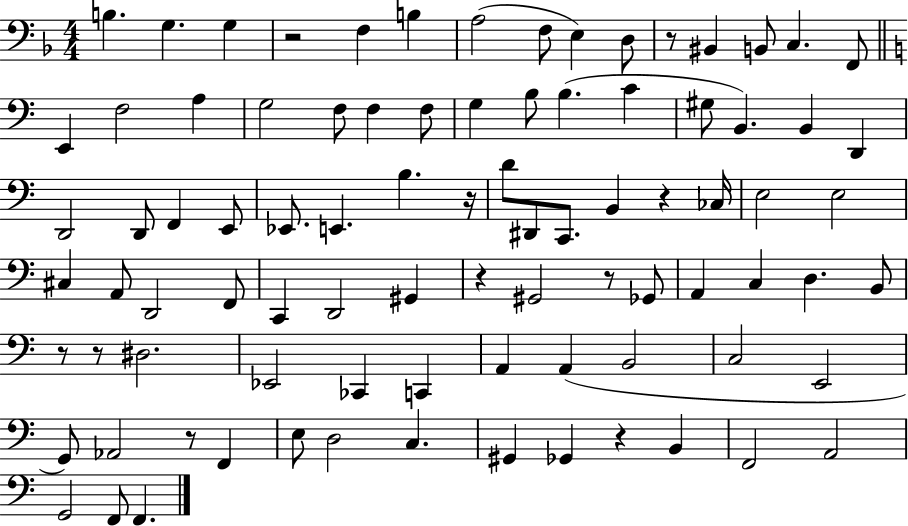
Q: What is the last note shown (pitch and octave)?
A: F2